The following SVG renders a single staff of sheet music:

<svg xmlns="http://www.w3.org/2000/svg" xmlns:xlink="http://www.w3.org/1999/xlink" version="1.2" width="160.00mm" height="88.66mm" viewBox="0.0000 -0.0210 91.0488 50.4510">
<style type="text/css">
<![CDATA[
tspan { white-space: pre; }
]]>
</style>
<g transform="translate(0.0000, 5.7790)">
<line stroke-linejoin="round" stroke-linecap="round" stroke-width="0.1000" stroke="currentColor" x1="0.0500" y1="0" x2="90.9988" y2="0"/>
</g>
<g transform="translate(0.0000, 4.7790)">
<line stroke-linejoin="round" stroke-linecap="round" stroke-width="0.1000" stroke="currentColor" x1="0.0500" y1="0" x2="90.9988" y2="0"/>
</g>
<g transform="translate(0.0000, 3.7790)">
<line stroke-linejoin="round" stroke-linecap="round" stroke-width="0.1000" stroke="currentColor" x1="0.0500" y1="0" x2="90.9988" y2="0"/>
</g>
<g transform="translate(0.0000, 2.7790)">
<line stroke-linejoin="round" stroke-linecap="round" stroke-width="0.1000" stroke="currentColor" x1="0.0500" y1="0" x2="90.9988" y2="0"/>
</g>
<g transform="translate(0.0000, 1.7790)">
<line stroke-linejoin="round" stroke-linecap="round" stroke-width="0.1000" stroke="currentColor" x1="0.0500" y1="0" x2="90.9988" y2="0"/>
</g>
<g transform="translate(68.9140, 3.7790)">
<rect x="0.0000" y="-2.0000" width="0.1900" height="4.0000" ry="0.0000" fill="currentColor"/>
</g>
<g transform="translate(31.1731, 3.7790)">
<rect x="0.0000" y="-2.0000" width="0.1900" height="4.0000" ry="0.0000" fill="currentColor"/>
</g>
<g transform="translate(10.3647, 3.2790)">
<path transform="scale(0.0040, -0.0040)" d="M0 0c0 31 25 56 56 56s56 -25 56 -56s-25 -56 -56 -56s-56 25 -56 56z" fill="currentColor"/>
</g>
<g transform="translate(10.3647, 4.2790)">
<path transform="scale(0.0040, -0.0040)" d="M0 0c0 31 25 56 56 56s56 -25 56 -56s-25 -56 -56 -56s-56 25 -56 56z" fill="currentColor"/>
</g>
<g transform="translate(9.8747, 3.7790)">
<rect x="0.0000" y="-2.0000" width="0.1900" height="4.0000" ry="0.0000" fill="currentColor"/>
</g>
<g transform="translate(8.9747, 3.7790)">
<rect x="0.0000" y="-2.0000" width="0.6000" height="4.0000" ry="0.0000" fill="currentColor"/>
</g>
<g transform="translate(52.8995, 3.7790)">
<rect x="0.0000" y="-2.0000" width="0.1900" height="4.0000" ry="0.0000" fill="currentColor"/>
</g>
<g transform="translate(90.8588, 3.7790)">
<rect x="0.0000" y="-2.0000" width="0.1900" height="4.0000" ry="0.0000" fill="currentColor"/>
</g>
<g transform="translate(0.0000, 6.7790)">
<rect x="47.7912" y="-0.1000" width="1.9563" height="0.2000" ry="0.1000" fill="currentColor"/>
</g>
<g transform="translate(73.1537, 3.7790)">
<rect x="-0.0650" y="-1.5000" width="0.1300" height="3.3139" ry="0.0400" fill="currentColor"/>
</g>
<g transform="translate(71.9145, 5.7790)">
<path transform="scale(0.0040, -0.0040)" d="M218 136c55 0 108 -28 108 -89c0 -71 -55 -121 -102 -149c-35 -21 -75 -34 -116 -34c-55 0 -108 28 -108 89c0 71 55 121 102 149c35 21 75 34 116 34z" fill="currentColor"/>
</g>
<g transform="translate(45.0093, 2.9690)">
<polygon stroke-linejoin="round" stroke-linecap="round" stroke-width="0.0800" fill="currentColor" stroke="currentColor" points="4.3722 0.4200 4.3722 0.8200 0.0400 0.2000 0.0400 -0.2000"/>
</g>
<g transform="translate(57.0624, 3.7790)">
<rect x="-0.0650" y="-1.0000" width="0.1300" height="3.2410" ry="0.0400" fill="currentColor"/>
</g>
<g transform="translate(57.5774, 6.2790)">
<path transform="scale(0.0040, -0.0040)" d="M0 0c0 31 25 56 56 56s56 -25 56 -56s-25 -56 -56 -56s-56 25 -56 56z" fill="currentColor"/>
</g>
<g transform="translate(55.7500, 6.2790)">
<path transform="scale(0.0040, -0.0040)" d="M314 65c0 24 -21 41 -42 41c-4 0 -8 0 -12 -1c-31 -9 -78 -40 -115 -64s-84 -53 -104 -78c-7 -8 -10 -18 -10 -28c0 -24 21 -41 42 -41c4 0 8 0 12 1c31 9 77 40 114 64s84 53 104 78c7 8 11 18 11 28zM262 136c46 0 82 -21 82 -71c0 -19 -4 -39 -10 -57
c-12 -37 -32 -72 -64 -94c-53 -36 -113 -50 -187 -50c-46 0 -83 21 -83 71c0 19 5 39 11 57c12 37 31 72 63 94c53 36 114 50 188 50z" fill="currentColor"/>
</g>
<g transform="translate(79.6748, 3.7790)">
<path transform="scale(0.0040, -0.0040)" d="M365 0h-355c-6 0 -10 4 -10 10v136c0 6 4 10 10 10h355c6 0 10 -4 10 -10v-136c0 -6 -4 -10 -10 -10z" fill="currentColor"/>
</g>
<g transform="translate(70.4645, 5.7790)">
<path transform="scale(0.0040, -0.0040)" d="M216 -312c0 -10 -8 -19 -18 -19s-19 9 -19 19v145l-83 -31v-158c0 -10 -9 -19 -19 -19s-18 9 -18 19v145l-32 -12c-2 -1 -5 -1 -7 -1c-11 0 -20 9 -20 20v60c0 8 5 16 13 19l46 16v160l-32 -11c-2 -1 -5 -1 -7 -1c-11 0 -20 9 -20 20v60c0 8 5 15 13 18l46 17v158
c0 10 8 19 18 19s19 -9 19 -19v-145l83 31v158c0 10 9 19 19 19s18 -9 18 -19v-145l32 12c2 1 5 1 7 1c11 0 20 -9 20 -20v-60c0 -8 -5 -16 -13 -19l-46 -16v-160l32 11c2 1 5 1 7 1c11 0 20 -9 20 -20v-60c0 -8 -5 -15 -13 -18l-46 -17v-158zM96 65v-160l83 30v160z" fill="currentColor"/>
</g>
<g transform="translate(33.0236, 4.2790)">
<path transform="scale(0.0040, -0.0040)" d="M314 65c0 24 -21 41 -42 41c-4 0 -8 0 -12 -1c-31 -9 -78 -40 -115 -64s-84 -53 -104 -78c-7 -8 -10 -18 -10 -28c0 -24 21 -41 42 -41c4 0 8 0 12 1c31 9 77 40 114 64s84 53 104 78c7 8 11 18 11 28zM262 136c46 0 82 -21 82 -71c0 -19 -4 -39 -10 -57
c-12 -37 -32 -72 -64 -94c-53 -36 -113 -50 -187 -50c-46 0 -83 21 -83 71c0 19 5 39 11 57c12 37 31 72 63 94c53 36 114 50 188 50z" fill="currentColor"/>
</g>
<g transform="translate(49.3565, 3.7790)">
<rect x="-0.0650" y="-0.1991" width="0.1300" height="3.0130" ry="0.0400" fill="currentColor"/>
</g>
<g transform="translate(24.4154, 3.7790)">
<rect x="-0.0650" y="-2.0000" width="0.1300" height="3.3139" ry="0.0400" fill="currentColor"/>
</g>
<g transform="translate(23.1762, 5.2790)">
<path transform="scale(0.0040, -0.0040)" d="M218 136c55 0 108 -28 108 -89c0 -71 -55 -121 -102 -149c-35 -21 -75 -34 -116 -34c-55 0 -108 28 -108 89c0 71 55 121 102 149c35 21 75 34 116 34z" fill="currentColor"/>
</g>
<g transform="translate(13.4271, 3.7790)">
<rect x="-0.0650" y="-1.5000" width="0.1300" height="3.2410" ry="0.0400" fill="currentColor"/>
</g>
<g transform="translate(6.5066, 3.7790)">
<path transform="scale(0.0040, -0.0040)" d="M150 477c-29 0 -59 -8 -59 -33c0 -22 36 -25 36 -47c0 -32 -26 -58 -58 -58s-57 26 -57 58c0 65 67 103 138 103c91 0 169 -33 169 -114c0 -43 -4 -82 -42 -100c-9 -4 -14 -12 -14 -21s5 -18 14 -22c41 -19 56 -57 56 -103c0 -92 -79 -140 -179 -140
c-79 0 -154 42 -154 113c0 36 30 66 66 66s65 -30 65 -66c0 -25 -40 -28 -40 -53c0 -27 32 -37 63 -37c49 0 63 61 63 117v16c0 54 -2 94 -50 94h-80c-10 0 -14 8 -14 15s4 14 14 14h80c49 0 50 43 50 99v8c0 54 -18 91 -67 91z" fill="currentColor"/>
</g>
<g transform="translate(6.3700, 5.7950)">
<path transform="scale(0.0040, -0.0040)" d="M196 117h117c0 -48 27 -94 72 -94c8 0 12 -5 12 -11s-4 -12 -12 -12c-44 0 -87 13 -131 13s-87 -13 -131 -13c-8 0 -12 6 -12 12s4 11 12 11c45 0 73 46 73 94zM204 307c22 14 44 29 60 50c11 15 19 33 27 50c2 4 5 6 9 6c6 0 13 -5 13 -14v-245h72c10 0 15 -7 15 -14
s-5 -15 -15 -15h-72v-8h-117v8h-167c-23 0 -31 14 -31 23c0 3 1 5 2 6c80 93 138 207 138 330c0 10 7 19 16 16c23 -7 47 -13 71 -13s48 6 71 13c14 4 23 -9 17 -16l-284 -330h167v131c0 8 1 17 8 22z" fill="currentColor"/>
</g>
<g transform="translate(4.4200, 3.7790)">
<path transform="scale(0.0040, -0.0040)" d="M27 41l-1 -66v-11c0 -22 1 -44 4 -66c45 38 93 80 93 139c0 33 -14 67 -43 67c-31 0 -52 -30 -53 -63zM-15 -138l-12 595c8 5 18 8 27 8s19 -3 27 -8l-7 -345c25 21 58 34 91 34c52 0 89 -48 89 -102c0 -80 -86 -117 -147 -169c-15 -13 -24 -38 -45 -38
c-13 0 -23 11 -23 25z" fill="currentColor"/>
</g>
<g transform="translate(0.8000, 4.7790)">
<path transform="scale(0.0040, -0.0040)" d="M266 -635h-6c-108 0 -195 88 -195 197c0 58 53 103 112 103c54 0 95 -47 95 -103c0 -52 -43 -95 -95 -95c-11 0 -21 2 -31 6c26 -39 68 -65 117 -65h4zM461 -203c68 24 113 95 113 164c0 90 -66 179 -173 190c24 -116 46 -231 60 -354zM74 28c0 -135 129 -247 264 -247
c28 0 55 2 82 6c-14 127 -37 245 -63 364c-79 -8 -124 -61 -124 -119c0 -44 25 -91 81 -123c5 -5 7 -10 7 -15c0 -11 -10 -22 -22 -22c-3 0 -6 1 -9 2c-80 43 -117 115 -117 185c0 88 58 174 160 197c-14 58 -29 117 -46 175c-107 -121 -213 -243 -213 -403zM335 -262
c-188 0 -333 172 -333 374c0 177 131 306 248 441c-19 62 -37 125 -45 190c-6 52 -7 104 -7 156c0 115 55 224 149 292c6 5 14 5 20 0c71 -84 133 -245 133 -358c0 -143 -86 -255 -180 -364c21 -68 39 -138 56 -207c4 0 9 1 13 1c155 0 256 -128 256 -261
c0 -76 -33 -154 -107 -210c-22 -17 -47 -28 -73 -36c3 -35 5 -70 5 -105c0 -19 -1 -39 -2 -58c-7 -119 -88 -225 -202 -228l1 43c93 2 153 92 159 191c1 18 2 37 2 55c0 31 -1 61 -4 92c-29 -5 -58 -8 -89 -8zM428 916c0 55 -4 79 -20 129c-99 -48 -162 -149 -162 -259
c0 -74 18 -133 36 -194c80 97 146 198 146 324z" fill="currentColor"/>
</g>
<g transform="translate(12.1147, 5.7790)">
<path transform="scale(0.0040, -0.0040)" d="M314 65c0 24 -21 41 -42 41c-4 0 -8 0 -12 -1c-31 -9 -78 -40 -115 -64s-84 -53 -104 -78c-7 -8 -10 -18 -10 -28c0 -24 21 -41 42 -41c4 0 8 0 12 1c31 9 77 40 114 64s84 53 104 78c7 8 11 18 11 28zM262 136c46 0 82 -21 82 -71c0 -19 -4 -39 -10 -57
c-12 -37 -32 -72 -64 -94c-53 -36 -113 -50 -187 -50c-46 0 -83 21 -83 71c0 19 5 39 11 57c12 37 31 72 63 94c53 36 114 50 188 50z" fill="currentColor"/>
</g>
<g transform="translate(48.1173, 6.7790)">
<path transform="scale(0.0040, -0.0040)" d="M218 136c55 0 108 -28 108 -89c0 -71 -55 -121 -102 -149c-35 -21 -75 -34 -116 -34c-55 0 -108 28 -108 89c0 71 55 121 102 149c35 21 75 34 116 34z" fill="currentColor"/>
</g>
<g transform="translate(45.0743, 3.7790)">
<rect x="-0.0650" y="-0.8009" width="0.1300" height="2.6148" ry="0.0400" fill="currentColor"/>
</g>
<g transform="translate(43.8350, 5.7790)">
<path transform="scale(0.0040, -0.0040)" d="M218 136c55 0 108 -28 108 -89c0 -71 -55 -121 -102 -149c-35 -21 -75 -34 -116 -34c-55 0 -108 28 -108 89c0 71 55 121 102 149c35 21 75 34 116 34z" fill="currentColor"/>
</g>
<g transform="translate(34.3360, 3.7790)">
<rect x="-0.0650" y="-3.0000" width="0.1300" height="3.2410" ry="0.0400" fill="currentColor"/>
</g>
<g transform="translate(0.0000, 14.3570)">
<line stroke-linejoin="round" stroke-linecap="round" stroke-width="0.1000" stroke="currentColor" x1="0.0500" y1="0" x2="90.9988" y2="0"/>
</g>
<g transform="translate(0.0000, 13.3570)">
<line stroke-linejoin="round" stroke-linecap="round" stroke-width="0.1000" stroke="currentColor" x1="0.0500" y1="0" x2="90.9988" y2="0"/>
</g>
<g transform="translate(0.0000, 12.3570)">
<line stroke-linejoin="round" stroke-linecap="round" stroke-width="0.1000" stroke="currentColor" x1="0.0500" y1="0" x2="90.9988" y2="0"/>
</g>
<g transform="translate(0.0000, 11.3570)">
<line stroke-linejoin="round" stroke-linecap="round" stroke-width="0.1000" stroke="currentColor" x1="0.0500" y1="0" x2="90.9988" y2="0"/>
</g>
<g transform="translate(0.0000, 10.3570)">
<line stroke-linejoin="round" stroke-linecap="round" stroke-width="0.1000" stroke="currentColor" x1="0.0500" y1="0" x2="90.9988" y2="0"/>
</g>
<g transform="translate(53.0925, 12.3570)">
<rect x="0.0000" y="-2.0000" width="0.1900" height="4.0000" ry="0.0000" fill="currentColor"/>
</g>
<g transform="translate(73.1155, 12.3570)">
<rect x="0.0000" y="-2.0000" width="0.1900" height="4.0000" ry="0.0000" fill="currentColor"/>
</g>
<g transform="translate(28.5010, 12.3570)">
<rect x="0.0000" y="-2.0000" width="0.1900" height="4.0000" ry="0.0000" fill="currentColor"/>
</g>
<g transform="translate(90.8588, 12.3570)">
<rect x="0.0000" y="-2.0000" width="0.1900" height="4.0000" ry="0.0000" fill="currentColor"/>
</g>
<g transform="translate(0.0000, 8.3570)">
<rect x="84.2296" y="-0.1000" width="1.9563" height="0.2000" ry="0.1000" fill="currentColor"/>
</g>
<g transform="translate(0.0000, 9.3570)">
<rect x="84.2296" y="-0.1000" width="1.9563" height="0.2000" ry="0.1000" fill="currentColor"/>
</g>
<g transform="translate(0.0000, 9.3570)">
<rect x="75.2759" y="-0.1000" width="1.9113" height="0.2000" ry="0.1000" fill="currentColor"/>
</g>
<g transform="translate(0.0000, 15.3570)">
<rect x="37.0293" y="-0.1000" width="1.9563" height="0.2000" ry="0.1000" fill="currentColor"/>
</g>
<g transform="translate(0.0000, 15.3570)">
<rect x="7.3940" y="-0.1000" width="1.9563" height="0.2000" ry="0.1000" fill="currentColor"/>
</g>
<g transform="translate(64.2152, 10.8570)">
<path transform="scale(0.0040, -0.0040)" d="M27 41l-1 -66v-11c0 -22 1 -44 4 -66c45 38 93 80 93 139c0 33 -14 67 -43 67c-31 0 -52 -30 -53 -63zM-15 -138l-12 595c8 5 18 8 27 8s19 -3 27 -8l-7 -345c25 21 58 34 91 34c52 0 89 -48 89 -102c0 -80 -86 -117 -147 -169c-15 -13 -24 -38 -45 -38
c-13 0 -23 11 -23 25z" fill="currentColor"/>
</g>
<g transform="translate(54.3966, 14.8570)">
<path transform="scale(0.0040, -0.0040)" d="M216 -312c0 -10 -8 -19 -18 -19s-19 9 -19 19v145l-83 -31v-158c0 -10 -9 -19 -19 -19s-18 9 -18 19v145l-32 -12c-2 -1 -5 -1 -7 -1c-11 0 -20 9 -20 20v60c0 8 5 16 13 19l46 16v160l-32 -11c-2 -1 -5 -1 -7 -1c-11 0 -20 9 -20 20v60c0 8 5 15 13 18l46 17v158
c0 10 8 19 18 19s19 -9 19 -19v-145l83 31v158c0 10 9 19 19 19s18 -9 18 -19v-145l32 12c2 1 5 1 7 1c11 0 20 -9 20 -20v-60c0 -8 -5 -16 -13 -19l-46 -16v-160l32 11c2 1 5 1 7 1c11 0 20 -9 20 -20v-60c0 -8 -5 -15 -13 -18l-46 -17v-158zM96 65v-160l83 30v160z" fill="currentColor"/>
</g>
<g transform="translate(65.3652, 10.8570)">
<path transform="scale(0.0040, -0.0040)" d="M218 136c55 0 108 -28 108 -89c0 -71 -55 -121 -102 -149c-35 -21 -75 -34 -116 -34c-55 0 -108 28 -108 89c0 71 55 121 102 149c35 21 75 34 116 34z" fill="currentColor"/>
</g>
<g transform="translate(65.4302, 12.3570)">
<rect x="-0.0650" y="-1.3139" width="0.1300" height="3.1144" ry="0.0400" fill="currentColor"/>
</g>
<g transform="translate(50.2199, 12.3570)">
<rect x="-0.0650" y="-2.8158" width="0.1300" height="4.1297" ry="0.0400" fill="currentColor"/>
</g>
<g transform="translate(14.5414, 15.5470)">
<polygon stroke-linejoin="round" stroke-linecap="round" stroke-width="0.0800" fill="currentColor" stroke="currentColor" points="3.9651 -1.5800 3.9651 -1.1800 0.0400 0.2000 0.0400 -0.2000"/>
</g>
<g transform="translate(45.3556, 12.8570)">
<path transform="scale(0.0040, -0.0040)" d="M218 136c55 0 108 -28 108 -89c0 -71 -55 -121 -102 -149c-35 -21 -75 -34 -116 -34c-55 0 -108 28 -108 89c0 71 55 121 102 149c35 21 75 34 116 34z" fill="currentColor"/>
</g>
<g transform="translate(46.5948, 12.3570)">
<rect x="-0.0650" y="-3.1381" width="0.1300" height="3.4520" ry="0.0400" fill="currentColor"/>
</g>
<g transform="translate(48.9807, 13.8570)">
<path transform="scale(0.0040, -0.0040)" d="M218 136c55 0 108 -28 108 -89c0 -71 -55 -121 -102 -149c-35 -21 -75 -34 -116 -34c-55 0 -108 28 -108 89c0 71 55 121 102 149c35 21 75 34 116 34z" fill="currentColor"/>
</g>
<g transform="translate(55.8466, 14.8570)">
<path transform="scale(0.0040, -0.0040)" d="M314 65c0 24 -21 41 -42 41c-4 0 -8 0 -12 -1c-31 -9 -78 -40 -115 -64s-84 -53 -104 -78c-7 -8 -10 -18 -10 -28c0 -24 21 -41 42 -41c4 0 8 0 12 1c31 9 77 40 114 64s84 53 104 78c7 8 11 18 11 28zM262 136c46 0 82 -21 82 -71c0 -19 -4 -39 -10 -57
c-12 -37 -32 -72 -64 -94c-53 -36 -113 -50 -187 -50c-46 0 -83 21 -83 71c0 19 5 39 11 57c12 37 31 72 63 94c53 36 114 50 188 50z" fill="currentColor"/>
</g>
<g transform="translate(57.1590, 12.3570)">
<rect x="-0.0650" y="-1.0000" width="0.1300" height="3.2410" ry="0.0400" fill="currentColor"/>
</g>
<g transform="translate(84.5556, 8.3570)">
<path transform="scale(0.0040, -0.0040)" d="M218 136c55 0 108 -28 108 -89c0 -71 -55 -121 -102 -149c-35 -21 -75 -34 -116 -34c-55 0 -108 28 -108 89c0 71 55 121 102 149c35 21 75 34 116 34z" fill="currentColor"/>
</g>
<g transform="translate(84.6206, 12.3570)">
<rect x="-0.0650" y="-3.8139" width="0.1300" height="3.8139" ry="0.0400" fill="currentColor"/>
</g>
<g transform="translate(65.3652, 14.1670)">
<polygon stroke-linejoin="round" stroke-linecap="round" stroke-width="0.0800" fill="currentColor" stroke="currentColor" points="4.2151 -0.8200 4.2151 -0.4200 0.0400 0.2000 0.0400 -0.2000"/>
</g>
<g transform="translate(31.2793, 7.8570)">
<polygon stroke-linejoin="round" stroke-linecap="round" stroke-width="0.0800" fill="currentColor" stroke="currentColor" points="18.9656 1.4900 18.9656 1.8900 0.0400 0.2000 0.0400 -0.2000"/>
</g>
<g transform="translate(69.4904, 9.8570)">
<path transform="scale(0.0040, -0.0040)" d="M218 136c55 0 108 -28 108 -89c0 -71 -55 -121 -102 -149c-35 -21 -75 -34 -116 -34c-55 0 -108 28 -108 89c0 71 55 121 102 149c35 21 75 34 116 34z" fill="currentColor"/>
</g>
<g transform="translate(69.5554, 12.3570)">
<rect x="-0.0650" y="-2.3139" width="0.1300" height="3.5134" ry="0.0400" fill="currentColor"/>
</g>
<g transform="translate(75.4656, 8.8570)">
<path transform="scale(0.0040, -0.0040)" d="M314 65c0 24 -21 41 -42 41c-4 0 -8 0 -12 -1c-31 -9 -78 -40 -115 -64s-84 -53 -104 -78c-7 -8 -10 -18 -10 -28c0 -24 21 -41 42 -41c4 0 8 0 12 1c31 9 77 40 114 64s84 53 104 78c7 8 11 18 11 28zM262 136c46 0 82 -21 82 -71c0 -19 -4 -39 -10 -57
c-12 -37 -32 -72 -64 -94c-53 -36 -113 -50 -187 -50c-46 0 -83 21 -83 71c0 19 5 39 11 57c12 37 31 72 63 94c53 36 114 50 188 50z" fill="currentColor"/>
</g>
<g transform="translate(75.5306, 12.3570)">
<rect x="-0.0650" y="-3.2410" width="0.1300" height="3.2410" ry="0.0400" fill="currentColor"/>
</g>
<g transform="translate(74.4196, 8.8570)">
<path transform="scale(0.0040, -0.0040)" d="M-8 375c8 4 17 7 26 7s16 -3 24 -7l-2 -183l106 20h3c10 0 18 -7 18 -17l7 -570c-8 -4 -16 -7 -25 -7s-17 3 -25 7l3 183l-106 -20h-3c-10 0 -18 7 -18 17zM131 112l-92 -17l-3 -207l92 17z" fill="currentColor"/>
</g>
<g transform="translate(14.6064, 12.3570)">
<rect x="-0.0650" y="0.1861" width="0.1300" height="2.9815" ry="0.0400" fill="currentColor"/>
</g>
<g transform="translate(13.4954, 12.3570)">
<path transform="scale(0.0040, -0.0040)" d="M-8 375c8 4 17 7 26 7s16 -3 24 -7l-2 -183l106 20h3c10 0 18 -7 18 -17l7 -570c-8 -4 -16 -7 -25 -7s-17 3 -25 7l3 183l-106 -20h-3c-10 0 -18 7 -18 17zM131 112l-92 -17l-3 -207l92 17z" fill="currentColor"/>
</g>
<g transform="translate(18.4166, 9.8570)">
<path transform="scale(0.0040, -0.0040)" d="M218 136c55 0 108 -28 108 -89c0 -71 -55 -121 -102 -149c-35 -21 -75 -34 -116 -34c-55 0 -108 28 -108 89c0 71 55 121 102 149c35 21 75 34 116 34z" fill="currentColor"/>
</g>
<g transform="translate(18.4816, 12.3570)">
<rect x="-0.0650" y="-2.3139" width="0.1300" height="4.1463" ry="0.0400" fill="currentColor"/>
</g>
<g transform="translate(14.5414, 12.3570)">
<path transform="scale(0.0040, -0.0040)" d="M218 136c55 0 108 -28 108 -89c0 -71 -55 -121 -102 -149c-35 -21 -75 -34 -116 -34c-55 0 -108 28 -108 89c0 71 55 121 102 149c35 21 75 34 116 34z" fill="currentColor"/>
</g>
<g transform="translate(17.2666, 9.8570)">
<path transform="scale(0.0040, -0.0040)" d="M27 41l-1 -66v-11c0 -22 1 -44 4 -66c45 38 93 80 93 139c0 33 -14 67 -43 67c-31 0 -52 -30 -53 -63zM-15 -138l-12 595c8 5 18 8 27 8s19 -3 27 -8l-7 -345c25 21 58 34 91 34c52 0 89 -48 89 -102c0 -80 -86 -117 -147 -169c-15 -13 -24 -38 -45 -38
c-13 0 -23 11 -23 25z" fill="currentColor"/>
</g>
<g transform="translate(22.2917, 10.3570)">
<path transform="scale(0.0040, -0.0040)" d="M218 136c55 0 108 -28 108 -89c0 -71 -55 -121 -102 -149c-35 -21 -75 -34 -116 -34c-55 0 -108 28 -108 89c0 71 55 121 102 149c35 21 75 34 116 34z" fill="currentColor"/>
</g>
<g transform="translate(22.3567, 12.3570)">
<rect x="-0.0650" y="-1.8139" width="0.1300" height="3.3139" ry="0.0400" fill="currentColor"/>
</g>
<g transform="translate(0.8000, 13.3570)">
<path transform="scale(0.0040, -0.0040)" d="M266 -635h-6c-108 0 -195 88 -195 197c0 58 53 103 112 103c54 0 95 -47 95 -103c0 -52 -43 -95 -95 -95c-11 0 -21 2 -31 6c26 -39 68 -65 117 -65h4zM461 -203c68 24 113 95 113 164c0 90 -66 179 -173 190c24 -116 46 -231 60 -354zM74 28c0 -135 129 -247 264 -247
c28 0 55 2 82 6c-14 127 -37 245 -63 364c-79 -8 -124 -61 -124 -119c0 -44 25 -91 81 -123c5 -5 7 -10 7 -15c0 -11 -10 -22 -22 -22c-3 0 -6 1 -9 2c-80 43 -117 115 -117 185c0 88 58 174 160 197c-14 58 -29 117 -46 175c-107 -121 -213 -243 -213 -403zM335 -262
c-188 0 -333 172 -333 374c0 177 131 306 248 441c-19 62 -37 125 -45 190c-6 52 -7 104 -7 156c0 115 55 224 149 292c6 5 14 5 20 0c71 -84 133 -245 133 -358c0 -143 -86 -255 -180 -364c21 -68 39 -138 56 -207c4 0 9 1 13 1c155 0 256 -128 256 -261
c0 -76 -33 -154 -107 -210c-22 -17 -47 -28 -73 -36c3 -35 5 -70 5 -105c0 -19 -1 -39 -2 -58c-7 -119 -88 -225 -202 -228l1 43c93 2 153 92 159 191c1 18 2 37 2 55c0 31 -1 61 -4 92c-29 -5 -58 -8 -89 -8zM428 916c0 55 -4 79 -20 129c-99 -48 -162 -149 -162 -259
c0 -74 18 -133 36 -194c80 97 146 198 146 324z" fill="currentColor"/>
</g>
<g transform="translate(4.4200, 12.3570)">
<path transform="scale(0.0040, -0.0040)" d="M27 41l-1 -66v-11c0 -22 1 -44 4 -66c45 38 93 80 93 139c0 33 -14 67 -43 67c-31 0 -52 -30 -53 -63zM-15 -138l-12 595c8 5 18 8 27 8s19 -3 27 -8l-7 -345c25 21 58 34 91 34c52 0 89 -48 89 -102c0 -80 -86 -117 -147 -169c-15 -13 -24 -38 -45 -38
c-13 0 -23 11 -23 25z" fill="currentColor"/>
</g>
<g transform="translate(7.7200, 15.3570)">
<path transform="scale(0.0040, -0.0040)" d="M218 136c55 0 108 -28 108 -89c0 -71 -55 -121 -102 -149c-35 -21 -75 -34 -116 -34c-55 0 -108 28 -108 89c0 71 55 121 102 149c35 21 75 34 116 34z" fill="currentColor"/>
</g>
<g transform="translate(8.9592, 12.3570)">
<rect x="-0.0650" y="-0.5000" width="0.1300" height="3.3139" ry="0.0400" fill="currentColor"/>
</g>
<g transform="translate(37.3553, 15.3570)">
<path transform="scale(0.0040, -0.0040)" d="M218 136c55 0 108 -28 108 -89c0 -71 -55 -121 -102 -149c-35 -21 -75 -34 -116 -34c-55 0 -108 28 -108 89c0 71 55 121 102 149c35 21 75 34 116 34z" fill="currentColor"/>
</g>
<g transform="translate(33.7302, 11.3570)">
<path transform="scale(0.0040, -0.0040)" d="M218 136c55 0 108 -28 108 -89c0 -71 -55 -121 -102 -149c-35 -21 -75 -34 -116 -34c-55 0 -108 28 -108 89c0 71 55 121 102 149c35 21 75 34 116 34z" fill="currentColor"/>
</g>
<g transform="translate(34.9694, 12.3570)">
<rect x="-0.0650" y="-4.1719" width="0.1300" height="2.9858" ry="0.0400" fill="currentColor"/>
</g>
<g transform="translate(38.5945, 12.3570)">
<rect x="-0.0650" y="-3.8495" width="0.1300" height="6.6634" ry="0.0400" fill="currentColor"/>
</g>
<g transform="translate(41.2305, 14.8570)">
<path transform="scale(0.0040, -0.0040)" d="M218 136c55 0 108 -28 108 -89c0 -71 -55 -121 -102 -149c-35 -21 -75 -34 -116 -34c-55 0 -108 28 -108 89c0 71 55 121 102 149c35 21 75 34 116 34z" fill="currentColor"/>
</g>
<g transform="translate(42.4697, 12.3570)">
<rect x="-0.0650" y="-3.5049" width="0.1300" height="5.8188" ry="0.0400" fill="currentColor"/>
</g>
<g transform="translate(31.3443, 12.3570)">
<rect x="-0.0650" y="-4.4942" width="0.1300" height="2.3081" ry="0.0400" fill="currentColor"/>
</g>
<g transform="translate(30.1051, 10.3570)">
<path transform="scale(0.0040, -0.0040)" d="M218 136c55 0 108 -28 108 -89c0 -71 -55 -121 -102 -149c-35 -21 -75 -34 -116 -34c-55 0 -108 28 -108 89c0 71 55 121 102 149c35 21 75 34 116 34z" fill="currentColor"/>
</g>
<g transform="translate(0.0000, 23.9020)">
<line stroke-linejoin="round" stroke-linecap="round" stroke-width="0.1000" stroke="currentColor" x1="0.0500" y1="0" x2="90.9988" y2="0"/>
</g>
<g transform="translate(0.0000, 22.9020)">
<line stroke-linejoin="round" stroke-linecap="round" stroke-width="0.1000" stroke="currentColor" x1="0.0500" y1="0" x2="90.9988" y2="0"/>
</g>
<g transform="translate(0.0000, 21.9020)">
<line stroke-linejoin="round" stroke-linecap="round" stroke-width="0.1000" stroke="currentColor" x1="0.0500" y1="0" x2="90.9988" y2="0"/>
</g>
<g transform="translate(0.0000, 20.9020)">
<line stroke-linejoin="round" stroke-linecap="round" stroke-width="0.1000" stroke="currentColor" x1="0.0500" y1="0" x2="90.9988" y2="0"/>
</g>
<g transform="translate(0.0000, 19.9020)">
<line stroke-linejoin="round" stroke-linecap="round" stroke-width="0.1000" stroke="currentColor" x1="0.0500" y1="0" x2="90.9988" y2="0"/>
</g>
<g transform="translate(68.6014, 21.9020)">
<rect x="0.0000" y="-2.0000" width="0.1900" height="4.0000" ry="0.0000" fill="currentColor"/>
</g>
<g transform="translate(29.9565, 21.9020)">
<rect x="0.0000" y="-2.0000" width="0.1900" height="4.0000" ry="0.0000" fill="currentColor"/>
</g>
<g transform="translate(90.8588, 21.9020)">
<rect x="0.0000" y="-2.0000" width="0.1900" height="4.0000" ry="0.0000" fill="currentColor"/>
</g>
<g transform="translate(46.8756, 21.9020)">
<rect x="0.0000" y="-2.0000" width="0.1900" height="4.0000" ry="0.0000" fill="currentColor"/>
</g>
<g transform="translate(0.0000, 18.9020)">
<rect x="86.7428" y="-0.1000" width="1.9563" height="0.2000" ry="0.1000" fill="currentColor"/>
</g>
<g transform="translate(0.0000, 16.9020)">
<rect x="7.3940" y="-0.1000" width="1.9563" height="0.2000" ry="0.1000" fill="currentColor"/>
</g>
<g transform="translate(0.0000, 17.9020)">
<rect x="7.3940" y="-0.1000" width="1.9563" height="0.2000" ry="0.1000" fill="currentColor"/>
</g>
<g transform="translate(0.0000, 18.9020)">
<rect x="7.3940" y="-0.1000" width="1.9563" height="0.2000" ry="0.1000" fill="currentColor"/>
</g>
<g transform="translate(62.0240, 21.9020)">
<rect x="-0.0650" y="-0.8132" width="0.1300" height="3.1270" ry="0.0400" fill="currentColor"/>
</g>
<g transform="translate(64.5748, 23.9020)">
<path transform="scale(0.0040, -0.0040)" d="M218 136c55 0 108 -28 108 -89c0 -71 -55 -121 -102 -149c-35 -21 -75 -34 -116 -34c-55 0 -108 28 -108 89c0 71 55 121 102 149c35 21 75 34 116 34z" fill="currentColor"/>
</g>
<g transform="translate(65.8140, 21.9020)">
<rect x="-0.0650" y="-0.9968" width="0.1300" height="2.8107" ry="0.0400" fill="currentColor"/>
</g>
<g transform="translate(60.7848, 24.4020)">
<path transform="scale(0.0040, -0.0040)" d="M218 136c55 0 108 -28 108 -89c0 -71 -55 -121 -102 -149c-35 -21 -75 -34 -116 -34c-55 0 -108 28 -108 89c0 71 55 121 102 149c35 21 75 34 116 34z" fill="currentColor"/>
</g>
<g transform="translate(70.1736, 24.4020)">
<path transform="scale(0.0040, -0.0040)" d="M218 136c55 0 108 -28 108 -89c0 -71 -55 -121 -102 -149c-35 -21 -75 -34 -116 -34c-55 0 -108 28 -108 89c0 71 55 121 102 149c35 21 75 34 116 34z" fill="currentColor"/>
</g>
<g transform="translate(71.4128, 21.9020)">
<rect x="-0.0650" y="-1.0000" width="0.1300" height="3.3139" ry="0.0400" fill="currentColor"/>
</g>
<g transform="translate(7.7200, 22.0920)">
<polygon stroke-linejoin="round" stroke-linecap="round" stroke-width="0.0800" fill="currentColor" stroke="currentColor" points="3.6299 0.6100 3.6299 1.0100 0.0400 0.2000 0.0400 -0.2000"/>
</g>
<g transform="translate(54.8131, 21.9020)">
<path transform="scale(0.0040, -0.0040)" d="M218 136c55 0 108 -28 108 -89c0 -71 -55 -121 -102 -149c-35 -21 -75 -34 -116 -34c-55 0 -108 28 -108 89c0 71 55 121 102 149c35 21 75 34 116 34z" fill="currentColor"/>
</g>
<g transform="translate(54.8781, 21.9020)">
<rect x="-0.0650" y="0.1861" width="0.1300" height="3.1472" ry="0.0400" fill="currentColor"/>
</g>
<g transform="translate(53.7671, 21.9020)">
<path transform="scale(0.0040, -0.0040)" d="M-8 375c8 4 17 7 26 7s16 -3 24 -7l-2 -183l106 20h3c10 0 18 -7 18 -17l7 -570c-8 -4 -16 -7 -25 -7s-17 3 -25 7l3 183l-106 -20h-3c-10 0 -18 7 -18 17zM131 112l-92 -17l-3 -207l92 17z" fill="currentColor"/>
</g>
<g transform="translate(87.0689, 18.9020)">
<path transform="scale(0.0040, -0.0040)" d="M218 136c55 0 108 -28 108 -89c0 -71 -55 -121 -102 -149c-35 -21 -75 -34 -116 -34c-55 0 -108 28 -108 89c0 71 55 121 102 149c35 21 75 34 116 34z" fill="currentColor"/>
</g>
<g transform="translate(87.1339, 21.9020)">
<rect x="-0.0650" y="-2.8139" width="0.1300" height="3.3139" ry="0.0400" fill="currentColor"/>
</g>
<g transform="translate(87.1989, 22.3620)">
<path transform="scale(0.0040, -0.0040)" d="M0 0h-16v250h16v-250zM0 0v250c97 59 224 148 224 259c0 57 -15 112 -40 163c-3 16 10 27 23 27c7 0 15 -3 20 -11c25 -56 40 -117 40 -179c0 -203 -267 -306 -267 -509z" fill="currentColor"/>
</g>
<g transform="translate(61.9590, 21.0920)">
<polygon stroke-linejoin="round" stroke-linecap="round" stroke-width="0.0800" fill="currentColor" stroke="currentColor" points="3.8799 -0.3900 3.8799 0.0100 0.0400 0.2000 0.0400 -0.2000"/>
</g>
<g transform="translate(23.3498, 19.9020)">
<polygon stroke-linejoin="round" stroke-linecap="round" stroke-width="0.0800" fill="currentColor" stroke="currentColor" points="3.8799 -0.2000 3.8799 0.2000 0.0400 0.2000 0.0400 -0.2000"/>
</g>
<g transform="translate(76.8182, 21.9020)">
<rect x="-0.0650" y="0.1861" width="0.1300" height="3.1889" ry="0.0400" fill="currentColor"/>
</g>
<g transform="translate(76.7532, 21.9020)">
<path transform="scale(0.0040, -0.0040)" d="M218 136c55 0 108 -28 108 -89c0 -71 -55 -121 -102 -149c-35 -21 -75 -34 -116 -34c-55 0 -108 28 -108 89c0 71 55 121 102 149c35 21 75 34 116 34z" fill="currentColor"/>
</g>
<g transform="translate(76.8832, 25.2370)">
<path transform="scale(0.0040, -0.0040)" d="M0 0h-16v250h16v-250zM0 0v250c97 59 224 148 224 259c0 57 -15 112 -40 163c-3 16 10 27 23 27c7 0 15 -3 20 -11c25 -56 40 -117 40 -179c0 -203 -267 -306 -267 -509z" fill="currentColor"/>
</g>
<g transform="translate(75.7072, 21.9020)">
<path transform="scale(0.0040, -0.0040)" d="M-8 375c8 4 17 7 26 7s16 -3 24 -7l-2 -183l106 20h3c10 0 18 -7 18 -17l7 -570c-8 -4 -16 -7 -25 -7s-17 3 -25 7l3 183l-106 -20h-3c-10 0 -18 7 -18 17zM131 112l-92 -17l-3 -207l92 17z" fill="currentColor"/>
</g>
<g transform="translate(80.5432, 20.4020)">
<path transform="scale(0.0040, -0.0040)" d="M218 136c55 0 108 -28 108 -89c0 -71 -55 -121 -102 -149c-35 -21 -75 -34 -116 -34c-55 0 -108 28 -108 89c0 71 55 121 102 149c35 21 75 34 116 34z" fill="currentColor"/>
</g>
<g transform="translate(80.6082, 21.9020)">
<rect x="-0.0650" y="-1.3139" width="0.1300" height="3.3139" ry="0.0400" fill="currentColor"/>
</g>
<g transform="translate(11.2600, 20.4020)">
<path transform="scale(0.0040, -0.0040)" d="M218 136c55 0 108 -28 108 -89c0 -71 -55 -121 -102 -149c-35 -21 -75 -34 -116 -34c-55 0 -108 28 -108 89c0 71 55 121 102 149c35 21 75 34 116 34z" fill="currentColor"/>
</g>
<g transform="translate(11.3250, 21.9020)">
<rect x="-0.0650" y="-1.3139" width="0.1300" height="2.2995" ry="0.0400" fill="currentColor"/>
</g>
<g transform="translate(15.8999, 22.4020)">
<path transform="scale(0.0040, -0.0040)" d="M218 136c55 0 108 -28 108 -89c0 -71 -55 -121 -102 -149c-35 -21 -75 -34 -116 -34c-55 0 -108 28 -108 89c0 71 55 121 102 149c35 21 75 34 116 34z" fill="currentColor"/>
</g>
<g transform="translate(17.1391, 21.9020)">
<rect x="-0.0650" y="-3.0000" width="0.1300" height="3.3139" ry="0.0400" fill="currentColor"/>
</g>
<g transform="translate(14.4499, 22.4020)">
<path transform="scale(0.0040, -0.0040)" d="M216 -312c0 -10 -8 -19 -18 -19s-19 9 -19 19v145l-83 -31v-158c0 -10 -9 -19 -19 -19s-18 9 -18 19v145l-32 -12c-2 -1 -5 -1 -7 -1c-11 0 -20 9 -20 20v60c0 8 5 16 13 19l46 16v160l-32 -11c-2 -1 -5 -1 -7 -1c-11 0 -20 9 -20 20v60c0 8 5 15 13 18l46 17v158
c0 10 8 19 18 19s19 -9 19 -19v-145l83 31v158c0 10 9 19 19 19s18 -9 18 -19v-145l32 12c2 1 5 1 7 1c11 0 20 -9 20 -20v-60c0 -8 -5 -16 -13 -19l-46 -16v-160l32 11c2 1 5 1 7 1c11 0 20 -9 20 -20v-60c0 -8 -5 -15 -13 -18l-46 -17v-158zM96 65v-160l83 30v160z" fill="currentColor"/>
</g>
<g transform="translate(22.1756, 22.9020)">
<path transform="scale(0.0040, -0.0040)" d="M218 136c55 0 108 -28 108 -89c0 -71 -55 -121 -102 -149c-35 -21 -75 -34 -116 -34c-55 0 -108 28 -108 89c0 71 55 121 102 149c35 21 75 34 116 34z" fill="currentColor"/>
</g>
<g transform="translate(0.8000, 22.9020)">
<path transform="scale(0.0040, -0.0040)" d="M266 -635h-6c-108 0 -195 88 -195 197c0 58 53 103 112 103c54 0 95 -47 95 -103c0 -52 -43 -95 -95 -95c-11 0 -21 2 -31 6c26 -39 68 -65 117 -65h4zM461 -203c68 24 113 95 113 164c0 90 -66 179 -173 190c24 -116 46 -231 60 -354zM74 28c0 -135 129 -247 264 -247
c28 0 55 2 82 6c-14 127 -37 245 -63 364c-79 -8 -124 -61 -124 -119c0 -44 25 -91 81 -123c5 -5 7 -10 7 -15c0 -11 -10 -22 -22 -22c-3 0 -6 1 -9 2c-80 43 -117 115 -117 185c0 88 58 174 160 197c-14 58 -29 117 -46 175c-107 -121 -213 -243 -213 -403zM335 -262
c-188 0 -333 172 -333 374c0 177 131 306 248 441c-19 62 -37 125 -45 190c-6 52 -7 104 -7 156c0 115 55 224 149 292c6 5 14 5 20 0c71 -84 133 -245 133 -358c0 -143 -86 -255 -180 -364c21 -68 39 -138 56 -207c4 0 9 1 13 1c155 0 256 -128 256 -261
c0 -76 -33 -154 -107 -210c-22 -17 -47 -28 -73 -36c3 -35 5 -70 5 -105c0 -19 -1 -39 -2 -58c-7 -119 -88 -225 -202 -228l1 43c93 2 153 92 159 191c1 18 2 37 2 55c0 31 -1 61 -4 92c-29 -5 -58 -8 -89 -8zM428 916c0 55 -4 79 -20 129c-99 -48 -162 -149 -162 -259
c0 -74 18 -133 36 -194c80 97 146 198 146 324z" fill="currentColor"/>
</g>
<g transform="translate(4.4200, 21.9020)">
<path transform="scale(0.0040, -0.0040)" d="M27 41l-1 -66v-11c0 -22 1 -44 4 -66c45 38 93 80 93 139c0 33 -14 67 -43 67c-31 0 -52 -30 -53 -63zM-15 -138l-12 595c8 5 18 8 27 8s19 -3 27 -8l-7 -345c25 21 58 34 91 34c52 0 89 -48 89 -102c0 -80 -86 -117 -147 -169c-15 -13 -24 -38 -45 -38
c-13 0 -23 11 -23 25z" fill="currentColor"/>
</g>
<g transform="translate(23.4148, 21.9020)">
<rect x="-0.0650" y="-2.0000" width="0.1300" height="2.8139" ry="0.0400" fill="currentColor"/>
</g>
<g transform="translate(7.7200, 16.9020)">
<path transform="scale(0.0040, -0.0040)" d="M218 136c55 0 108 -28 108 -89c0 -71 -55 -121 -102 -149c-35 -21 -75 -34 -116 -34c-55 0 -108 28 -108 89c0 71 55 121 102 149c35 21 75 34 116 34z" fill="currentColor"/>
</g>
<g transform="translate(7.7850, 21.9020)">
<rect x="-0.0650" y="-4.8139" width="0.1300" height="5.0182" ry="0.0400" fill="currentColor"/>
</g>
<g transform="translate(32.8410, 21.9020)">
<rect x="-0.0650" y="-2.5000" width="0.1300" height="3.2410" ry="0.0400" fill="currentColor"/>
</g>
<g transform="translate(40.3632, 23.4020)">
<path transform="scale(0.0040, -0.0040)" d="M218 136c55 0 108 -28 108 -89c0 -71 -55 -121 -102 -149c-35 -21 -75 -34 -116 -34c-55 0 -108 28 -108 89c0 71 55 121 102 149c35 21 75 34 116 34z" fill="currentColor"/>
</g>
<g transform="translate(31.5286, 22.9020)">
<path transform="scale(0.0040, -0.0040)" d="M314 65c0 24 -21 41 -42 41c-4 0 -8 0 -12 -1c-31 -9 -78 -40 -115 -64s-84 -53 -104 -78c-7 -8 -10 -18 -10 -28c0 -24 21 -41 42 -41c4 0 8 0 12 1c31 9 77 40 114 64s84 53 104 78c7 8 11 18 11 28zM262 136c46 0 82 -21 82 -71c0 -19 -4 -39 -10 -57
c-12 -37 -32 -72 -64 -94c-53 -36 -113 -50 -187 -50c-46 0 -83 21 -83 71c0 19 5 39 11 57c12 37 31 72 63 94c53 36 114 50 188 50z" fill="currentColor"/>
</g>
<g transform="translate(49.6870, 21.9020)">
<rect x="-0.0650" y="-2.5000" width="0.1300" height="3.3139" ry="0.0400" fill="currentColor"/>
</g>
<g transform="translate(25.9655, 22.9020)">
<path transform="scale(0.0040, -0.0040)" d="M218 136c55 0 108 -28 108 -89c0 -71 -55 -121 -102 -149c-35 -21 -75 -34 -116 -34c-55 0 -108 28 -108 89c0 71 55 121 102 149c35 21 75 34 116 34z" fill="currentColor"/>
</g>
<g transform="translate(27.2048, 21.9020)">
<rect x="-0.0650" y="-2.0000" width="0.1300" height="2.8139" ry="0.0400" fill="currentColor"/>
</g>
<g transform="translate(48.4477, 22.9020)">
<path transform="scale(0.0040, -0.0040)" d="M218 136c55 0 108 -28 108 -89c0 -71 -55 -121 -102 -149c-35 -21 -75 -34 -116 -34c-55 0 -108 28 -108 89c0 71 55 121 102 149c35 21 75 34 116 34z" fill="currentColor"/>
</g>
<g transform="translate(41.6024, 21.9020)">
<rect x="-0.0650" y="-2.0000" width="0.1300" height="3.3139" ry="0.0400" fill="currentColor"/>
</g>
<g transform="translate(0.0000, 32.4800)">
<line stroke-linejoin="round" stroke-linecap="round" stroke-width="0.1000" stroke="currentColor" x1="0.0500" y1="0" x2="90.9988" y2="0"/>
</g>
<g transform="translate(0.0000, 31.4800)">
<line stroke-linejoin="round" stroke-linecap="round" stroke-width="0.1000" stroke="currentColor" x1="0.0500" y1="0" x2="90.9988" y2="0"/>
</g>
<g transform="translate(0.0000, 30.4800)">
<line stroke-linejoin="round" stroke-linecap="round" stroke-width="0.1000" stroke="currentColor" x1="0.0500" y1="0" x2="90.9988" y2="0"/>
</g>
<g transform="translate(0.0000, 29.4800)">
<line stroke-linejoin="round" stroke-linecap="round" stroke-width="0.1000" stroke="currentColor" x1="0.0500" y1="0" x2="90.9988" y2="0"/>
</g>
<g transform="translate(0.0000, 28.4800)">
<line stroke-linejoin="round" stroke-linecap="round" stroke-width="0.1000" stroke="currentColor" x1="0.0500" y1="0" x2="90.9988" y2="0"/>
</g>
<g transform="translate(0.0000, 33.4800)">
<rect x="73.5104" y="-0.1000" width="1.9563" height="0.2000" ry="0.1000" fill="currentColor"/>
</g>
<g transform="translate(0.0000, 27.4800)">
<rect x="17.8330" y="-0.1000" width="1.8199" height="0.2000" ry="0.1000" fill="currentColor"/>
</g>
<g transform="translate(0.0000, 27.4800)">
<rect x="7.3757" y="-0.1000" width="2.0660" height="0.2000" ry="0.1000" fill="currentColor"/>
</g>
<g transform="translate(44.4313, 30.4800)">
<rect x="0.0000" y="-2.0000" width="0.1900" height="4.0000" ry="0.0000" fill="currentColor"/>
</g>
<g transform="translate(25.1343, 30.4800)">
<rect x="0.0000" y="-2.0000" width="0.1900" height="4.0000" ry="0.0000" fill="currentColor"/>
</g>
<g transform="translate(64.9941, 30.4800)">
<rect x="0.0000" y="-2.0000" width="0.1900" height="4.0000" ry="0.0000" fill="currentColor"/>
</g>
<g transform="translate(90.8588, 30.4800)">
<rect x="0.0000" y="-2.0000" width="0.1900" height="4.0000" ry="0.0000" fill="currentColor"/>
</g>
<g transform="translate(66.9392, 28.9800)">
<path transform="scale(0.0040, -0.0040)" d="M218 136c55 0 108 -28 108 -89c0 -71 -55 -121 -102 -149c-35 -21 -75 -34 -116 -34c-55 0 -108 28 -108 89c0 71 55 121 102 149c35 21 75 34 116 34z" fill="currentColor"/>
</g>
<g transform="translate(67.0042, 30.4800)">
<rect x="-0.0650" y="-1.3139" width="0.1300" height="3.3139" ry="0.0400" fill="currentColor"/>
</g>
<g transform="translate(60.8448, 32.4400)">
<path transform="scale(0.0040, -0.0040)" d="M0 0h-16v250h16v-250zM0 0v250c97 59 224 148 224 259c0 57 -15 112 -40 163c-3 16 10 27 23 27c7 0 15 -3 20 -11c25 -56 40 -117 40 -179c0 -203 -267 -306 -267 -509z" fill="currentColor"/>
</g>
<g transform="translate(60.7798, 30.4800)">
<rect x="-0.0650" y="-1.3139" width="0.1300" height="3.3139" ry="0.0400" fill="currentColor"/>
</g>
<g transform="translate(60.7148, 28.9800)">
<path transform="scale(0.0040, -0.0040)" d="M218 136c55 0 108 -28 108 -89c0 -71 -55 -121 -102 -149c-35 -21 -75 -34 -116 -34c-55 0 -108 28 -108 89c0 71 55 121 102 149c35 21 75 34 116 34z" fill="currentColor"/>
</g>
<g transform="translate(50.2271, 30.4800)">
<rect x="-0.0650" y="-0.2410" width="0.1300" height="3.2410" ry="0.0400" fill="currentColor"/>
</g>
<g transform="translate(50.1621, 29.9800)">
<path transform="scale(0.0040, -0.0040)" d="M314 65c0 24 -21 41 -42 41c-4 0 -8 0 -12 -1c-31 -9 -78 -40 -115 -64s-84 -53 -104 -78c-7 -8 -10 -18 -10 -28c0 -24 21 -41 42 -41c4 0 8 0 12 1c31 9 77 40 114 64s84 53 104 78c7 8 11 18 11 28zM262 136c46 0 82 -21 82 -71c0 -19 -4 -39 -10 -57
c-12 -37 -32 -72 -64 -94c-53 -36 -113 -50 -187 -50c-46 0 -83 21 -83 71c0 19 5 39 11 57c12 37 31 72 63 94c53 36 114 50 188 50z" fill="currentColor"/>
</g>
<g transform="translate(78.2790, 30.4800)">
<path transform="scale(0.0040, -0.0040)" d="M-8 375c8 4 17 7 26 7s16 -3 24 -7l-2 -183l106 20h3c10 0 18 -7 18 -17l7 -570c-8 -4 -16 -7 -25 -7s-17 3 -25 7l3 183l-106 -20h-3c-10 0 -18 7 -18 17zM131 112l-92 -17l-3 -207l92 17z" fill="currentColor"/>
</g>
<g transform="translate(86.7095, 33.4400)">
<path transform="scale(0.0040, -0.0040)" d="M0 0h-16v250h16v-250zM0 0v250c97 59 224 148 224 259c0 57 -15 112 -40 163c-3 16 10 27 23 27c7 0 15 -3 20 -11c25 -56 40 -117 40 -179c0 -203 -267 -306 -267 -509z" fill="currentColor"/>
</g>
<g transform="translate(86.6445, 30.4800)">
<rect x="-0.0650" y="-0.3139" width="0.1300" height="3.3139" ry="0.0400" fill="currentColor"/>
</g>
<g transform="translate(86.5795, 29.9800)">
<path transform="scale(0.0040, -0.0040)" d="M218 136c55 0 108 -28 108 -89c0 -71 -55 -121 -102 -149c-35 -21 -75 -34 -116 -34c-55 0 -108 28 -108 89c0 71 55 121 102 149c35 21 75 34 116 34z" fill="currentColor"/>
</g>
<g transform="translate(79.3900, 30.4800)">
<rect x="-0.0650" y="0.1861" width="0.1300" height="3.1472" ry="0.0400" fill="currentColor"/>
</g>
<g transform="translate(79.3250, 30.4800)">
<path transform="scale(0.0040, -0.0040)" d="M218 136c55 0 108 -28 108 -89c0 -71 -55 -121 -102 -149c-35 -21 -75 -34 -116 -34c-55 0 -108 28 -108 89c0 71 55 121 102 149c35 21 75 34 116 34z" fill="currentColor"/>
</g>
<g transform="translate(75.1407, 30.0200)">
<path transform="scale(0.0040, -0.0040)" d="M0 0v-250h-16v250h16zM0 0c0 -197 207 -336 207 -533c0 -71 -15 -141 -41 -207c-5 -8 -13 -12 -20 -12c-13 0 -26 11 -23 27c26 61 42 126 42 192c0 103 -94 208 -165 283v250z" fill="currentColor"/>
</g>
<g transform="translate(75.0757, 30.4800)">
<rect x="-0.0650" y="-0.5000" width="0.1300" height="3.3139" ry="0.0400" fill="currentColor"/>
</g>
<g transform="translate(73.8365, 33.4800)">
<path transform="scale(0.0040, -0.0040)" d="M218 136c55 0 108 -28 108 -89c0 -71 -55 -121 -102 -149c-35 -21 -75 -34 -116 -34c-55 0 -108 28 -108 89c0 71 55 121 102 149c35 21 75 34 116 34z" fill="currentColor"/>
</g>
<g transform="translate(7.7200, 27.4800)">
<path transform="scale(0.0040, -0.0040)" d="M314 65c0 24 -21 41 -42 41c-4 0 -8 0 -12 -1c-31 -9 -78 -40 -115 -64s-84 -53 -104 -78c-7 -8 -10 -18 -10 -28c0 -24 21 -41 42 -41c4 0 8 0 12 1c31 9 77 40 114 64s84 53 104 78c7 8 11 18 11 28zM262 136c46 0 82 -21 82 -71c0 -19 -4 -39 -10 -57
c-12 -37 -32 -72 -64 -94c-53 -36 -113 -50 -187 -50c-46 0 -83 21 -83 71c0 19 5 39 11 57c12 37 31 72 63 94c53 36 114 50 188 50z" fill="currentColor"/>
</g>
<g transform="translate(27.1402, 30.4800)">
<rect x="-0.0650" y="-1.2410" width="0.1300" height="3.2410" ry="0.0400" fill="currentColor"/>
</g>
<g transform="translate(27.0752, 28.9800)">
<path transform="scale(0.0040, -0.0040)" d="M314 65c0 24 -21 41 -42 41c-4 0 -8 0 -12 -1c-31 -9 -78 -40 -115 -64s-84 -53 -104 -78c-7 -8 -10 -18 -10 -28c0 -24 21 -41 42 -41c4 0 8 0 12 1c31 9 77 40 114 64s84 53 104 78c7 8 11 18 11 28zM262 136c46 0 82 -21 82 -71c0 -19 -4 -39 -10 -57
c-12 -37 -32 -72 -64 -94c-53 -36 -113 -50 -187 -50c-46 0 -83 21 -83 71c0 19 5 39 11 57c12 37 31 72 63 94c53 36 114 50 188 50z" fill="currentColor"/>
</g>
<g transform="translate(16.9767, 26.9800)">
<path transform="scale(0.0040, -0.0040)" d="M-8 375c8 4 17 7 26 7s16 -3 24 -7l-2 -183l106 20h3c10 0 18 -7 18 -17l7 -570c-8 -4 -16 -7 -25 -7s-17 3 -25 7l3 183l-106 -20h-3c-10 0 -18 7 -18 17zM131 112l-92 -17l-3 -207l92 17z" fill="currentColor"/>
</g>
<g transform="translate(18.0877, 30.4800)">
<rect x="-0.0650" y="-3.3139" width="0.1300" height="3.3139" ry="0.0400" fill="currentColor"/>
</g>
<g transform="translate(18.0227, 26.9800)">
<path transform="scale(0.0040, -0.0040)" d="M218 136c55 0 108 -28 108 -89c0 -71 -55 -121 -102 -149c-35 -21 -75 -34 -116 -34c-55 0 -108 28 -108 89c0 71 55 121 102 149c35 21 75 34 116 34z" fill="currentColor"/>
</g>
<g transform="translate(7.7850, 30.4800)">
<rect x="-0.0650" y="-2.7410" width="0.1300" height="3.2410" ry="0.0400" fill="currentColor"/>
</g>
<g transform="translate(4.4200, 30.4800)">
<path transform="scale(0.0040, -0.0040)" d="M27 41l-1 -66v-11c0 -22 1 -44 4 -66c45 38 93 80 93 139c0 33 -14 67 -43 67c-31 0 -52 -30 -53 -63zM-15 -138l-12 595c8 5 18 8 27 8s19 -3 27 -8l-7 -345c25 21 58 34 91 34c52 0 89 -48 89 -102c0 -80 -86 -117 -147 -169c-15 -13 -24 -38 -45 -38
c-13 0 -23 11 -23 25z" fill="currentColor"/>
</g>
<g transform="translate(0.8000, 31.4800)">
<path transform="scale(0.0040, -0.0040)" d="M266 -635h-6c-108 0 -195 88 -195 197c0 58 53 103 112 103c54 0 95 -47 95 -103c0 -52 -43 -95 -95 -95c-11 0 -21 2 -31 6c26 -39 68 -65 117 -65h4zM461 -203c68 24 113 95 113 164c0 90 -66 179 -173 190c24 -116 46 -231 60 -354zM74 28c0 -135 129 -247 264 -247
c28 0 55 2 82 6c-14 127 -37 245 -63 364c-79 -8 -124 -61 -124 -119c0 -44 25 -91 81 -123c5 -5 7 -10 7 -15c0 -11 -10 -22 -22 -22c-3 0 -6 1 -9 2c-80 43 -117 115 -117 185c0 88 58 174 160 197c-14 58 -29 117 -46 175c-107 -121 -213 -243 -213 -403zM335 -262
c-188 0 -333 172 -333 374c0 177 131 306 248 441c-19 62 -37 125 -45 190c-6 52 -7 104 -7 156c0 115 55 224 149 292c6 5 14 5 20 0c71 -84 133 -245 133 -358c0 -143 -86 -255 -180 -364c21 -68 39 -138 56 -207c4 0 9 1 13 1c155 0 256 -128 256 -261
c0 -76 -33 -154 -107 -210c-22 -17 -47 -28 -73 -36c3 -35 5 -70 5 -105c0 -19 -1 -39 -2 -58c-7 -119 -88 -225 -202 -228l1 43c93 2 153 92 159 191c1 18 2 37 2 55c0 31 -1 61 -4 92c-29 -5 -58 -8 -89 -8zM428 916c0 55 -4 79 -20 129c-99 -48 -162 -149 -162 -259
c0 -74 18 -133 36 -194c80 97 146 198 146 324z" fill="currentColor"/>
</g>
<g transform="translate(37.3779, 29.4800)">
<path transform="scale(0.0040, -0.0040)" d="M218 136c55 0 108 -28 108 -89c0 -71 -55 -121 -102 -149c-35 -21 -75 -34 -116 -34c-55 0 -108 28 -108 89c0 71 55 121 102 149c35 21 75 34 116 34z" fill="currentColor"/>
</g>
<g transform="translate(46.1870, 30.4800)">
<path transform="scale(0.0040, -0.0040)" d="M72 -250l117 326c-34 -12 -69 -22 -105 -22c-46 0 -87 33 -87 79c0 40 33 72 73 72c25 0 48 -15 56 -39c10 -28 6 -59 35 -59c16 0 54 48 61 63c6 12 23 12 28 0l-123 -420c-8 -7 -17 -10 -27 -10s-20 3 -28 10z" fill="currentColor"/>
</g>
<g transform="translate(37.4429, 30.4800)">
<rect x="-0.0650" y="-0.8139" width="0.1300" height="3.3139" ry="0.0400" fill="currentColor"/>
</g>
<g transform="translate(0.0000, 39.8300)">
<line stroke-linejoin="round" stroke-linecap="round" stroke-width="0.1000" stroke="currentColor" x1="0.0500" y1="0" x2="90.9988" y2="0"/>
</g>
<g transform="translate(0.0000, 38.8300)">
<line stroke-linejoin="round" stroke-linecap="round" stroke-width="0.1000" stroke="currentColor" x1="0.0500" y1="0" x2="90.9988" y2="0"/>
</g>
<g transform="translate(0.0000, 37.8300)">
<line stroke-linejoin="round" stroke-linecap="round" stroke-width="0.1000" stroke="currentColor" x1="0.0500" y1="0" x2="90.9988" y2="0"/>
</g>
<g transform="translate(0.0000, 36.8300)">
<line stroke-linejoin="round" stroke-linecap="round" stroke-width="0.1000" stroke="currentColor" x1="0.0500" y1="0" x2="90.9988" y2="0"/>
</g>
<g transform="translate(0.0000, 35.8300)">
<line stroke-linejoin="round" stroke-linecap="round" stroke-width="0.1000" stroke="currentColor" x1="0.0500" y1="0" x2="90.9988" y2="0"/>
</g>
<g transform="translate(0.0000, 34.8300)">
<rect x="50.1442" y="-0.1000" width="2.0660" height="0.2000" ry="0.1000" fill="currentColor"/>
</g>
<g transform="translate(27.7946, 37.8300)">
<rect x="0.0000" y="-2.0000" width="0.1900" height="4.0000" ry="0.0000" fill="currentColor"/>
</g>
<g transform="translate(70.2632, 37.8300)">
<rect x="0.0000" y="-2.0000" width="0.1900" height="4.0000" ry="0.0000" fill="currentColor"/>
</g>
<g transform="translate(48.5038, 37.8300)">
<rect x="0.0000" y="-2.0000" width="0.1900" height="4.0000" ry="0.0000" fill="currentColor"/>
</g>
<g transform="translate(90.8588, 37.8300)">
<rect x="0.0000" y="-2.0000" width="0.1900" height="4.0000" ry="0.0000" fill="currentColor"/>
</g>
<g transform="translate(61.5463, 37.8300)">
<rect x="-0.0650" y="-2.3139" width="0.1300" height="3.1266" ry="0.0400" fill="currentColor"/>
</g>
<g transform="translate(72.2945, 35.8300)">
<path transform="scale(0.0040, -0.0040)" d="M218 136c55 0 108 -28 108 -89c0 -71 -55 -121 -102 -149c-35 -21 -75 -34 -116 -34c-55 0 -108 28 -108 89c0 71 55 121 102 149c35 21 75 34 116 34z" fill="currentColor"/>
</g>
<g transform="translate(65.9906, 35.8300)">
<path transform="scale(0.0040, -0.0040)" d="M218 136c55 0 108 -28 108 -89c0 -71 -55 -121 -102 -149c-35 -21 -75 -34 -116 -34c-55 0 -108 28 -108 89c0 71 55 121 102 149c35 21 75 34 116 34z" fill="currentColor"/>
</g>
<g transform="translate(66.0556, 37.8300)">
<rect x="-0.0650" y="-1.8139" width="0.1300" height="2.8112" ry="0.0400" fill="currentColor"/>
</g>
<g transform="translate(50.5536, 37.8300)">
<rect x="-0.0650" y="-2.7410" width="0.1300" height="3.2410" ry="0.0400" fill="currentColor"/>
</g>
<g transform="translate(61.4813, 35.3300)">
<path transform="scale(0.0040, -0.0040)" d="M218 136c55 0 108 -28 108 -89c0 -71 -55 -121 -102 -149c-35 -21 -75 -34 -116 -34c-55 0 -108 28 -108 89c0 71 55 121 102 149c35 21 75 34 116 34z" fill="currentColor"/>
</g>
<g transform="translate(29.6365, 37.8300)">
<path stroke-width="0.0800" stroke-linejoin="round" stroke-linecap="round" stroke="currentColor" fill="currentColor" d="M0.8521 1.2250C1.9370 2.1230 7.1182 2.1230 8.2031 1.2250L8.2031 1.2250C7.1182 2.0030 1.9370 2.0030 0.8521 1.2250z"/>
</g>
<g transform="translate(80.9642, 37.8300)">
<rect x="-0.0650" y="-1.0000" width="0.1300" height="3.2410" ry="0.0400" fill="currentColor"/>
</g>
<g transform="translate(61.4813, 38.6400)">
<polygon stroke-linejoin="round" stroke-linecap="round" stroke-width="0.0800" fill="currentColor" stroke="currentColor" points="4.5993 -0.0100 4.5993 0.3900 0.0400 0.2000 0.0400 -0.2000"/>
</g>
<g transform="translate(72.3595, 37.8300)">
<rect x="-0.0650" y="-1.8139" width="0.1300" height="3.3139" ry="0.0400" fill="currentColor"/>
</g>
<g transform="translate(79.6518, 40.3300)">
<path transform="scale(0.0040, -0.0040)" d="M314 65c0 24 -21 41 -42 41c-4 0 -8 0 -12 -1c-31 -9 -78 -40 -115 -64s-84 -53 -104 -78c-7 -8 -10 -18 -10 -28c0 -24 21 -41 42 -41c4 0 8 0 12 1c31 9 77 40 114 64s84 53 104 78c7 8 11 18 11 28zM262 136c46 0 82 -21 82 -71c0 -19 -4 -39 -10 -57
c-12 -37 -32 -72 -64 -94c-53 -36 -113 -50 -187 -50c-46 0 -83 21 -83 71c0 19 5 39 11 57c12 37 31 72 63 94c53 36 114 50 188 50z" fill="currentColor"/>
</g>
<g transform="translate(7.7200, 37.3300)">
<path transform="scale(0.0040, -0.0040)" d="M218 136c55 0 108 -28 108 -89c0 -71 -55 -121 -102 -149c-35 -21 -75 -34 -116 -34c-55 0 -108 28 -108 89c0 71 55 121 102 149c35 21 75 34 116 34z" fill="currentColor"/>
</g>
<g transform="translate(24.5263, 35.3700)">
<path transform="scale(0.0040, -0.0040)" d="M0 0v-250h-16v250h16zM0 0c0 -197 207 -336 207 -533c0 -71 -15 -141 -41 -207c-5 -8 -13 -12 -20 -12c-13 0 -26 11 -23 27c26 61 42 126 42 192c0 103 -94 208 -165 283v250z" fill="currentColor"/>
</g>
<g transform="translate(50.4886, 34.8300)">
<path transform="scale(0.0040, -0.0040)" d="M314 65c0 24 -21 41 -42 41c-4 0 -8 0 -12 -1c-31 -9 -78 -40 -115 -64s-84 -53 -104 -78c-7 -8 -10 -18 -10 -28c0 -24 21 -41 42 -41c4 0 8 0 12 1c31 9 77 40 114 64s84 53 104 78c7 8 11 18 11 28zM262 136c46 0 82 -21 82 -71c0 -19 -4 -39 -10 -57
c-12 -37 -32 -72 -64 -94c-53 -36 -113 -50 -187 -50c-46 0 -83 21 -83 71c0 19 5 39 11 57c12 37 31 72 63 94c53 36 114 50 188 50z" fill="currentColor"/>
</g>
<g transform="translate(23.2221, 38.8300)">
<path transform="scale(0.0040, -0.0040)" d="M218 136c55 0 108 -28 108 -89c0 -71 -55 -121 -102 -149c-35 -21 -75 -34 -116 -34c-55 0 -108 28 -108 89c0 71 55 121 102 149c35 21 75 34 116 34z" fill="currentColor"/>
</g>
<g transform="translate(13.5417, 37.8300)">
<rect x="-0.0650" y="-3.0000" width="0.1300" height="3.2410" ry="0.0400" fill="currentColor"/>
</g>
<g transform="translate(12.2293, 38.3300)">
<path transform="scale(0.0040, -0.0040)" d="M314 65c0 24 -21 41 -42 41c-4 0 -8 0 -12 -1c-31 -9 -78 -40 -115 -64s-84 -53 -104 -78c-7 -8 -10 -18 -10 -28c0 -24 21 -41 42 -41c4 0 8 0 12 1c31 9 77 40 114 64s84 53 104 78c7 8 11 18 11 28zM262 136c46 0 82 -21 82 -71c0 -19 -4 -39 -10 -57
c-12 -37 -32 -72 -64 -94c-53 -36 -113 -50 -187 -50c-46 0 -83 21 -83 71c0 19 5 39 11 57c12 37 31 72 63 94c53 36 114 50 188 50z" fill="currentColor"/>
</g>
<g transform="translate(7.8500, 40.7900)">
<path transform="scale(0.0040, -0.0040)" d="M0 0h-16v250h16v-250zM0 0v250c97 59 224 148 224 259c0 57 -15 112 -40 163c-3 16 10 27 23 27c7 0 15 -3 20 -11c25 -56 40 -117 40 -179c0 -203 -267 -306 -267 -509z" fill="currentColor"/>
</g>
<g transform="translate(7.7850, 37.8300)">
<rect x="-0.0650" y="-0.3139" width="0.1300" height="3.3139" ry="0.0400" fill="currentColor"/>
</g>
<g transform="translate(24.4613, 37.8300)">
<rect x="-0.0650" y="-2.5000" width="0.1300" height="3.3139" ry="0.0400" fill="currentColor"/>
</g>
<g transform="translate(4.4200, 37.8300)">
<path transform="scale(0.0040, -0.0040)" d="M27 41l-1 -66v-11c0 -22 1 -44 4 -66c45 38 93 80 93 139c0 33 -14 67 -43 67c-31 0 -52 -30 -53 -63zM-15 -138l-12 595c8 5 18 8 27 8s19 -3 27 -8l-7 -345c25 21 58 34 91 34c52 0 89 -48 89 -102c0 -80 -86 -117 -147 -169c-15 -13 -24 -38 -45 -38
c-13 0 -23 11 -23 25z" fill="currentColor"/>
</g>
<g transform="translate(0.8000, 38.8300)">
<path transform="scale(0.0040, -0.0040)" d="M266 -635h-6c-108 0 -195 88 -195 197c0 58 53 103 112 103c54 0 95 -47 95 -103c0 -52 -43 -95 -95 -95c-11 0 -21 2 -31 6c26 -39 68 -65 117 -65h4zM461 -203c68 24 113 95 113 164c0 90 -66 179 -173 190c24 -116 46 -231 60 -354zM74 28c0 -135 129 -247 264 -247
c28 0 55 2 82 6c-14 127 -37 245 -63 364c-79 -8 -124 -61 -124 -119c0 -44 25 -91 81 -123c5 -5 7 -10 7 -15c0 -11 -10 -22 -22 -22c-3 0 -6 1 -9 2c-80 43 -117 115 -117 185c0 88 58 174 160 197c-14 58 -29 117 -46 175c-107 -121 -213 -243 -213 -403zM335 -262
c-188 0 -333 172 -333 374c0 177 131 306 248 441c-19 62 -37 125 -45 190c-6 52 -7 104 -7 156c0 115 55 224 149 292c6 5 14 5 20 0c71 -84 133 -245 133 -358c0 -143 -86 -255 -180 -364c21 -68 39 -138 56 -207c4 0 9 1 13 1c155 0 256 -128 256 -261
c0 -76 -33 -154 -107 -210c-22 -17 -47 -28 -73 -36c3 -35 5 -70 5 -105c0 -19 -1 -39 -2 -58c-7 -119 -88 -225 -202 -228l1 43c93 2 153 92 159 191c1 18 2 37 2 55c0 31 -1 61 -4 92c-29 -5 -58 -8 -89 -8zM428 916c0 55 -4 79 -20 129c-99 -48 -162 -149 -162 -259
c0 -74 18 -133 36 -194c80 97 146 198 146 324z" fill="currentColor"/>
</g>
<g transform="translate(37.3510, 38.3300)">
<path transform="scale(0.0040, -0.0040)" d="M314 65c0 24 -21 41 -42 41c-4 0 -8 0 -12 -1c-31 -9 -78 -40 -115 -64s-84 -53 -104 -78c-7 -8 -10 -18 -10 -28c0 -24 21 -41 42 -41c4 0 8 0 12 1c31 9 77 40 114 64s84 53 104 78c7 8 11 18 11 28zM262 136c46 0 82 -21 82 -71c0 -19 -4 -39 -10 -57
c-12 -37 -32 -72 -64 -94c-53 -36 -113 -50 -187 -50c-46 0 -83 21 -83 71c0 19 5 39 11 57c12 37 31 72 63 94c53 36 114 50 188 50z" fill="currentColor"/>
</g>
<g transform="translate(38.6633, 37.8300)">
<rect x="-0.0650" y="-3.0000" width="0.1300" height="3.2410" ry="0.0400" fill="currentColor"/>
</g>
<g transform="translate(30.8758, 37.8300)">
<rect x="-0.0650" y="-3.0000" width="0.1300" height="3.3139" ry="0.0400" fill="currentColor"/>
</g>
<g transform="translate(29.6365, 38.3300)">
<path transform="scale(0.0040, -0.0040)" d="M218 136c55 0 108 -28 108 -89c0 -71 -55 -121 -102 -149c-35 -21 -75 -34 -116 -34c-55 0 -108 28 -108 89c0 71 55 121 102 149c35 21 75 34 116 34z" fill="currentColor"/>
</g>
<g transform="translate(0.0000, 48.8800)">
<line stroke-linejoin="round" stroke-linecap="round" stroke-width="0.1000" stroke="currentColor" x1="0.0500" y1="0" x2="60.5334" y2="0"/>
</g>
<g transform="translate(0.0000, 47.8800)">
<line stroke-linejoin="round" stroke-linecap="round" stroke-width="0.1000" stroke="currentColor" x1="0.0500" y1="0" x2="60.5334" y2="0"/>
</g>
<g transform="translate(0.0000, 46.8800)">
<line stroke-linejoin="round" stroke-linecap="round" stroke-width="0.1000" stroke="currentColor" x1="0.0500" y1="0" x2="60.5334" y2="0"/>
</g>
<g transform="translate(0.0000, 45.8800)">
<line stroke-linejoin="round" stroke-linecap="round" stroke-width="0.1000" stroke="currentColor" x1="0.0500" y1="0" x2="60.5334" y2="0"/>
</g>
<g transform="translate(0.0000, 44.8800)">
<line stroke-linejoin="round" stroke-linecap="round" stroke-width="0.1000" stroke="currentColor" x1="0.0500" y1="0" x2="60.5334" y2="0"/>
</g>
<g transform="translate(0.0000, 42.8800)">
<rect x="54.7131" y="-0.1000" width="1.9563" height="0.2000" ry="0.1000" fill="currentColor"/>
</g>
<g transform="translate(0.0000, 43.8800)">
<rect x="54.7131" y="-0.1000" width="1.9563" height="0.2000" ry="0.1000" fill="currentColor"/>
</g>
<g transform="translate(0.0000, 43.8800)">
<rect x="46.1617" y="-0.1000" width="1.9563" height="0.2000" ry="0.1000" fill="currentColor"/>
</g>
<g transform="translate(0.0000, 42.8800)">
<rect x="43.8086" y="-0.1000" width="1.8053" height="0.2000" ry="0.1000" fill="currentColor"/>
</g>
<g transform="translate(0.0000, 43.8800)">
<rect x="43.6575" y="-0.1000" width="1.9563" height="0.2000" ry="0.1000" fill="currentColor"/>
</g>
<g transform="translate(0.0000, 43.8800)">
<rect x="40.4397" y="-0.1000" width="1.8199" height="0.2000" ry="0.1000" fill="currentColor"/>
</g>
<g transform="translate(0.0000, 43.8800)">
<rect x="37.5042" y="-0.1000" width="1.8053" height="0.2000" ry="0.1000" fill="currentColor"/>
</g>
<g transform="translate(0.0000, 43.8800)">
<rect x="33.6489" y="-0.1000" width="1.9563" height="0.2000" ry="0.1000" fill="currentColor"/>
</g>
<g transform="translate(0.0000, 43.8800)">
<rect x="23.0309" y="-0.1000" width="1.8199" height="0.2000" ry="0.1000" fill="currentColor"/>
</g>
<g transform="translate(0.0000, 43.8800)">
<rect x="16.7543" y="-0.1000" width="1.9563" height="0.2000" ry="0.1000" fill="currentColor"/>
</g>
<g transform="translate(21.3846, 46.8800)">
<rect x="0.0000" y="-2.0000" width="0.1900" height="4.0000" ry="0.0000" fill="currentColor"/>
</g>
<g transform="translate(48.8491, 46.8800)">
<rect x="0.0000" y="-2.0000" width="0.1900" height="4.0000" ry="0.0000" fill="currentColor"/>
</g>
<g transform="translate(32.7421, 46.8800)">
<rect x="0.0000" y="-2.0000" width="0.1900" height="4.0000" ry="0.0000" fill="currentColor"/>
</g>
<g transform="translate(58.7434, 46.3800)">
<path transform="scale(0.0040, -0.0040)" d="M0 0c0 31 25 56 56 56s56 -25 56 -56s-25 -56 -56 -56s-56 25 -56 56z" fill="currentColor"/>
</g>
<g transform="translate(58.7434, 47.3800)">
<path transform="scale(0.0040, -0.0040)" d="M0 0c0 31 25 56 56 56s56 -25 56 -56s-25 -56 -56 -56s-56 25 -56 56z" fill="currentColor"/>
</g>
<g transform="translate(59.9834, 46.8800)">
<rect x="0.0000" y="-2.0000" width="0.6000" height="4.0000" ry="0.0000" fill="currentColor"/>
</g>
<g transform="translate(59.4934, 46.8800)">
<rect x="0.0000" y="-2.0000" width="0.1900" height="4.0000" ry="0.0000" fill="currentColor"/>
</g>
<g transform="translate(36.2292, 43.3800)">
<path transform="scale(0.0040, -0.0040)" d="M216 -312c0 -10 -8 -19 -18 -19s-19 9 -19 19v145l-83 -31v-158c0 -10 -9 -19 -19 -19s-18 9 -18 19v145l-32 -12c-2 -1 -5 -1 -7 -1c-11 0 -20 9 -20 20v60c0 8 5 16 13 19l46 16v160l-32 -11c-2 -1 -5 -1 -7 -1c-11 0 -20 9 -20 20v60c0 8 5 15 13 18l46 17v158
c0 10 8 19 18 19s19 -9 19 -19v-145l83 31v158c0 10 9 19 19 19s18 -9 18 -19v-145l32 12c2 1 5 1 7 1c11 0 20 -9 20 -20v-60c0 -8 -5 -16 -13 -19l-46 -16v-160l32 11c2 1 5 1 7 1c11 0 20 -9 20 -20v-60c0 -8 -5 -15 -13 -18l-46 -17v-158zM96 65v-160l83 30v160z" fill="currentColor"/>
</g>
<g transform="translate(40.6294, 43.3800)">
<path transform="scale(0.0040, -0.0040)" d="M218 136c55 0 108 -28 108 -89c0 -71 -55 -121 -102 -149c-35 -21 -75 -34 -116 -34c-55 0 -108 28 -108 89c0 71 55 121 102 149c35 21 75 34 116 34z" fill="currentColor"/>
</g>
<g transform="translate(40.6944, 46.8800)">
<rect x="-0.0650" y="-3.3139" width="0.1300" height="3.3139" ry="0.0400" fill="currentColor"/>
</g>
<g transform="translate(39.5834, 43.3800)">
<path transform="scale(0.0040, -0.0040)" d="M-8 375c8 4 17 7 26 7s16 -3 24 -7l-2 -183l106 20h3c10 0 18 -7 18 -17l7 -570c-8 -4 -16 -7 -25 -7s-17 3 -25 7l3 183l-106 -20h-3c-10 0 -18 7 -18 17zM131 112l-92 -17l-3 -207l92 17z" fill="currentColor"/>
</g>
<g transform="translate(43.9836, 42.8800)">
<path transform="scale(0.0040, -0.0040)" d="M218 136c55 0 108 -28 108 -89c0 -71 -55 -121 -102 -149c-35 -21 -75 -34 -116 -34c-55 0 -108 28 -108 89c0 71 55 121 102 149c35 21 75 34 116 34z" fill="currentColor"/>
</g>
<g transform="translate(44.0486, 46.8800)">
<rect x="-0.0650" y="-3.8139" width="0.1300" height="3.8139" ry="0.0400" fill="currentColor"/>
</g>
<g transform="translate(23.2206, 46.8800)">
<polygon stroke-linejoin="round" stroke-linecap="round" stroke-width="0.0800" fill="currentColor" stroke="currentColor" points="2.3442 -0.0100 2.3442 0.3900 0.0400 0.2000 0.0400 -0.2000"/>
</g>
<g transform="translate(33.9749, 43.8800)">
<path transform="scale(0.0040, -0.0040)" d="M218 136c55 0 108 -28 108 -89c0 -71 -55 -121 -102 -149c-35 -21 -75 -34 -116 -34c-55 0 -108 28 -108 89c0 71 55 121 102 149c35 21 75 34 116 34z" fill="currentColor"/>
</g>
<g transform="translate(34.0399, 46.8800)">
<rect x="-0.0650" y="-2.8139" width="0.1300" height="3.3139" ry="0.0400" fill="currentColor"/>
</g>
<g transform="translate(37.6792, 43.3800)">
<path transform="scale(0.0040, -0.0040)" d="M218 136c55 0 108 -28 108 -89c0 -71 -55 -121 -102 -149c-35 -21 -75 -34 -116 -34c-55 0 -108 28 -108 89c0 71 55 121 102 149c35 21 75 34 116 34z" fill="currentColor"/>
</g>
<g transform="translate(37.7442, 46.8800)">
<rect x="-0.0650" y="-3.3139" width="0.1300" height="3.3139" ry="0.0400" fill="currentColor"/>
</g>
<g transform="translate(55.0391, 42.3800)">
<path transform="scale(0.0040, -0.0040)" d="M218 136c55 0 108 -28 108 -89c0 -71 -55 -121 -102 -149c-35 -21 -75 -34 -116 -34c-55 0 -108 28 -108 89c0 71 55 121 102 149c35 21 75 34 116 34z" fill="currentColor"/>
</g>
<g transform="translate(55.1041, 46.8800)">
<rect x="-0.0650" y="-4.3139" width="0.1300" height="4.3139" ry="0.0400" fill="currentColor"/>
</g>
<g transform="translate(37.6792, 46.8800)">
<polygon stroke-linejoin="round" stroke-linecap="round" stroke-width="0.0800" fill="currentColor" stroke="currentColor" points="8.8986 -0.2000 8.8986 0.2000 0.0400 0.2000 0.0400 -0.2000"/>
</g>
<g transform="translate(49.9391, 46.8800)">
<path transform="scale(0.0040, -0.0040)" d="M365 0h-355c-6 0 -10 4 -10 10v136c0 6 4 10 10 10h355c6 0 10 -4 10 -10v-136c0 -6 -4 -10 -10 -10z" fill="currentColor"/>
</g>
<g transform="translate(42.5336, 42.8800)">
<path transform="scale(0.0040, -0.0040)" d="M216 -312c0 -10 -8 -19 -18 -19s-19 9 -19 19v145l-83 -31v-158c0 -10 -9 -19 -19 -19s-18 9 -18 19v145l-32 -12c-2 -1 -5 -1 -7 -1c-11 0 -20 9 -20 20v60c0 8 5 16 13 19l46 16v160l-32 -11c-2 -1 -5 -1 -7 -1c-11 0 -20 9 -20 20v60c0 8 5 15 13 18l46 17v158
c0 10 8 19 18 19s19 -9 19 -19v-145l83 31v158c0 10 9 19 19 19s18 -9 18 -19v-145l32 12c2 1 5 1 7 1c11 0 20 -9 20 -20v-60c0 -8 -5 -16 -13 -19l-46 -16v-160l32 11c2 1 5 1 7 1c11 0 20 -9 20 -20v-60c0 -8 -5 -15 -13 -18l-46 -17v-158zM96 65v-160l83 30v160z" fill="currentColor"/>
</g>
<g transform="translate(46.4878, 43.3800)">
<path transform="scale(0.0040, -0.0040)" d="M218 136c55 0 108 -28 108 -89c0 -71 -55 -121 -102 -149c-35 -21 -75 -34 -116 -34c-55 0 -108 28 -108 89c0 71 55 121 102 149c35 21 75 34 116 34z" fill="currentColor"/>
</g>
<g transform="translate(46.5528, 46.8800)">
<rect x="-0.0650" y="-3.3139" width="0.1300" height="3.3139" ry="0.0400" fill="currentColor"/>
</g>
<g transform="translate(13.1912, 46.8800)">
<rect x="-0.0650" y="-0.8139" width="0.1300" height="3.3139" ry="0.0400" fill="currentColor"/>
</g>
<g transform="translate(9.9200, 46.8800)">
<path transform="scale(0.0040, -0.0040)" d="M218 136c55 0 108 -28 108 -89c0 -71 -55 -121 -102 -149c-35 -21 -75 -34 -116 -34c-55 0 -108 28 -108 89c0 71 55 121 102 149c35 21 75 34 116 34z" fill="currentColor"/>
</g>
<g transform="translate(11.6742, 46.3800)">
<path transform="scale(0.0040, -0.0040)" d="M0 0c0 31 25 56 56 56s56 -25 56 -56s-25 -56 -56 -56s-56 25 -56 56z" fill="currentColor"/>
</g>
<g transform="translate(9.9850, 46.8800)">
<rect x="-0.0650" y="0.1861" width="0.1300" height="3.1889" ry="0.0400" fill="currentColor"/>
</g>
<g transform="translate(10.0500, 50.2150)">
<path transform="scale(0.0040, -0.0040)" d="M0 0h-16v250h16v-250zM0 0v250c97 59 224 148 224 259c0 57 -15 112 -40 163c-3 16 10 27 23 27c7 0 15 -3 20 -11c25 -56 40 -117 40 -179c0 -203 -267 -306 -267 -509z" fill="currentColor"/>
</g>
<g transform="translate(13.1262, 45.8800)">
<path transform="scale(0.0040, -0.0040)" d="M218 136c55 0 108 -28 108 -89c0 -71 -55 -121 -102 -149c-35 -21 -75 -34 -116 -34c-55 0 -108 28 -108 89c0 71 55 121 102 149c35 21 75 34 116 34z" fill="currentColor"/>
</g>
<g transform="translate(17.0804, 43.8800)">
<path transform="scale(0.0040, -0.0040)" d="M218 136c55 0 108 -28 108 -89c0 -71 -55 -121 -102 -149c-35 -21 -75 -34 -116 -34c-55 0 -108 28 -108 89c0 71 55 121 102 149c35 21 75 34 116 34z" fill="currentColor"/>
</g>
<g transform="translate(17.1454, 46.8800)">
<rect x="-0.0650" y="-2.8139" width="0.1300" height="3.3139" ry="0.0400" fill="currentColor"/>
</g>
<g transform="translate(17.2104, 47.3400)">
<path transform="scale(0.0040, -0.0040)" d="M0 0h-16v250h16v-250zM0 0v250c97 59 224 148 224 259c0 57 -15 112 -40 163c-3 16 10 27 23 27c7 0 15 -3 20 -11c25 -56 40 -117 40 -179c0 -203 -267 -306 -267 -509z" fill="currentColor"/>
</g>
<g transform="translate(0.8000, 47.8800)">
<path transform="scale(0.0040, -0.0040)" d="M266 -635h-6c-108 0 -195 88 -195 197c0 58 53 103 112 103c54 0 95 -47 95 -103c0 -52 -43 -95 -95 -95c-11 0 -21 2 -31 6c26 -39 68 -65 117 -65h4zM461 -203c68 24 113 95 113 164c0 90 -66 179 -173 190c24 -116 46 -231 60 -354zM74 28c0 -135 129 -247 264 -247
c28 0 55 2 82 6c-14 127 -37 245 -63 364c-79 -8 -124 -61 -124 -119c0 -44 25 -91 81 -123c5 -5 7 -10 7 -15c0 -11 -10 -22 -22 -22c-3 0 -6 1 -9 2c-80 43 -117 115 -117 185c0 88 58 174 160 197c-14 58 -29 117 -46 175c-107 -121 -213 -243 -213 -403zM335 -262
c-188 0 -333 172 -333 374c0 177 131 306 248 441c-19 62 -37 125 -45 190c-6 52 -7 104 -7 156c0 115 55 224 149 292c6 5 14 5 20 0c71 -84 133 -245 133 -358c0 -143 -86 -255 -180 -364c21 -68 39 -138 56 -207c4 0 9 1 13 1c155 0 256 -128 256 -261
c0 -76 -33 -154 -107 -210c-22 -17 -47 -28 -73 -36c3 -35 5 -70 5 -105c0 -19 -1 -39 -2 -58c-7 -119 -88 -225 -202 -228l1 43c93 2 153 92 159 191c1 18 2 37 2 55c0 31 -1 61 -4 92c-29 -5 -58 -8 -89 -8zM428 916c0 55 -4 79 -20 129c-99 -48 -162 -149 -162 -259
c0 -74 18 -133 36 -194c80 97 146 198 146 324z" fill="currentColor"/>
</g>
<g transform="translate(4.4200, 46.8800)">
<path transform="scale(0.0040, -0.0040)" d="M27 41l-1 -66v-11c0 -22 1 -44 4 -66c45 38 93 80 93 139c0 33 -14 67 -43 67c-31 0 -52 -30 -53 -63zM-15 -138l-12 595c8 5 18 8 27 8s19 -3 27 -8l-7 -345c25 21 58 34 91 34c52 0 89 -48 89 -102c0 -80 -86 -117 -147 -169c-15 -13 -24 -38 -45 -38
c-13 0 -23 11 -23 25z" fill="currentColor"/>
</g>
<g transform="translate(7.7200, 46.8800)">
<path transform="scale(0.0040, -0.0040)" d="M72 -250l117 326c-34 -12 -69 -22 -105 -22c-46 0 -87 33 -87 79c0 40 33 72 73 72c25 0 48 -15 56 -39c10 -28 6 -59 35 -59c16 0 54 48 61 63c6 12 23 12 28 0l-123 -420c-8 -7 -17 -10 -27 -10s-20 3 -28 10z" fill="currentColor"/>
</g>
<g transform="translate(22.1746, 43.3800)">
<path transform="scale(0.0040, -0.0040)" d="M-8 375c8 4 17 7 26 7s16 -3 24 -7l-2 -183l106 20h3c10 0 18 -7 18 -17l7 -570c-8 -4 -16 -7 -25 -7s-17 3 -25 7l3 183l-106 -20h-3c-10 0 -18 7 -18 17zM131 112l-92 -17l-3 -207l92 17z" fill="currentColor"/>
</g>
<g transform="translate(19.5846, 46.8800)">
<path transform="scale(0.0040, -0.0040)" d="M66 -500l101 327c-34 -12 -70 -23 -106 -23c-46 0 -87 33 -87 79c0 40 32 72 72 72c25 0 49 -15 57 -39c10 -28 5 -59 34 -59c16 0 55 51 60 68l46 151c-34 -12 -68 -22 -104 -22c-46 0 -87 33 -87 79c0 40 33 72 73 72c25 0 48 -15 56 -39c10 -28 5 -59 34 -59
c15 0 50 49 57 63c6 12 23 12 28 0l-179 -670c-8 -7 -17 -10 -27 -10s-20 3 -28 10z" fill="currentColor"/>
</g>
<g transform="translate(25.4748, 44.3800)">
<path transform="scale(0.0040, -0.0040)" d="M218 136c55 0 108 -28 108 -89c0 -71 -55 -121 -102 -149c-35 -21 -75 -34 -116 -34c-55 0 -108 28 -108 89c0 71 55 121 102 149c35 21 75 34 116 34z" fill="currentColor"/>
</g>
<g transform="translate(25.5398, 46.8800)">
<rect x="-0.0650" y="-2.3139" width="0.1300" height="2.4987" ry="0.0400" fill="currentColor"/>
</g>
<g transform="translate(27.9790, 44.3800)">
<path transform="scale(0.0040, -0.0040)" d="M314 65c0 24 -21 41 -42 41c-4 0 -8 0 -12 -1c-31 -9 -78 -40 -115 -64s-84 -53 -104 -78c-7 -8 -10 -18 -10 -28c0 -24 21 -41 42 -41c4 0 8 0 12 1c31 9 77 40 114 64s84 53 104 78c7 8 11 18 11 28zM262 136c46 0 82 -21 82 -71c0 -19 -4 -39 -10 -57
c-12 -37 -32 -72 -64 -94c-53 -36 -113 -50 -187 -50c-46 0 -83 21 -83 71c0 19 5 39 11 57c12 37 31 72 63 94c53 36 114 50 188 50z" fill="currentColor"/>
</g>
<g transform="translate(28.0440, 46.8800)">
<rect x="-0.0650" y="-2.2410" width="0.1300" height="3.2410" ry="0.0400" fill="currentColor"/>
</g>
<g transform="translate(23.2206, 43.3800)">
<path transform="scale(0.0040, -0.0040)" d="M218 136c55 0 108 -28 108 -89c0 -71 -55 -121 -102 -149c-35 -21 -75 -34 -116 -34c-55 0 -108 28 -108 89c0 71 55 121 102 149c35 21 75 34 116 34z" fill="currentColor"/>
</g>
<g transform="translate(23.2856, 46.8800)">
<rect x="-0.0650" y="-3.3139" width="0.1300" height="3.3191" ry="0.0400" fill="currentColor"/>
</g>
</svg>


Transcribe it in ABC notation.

X:1
T:
M:3/4
L:1/8
K:F
|: E4 F2 | A4 E C | D6 | ^E2 z4 |
C2 =B _g f2 | f d C D A F | ^D4 _e g | =b4 c'2 |
e' e ^A2 G G | G4 F2 | G2 =B2 D E | D2 =B e2 a |
a4 =b2 | e4 d2 | z c4 e | e2 C =B2 c |
c A4 G | A2- A4 | a4 g f | f2 D4 |
z B3/2 d2 a z/2 | =b g g4 | a2 ^b =b ^c' =b | z4 d'2 :|